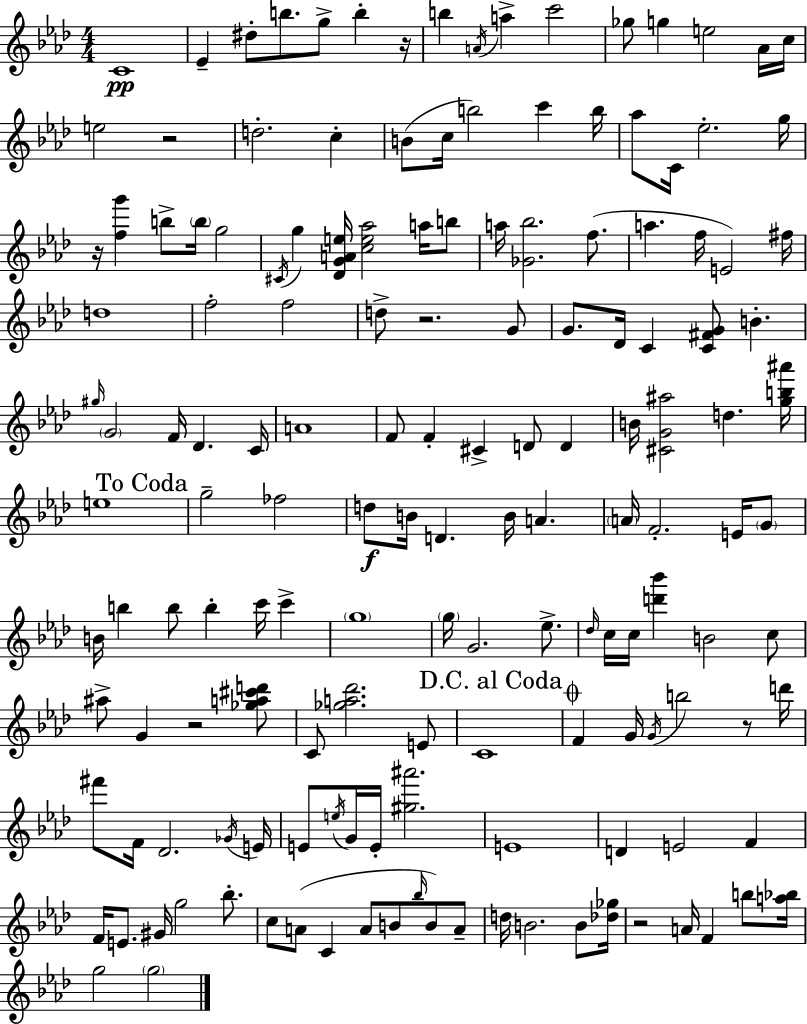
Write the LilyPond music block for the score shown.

{
  \clef treble
  \numericTimeSignature
  \time 4/4
  \key f \minor
  c'1\pp | ees'4-- dis''8-. b''8. g''8-> b''4-. r16 | b''4 \acciaccatura { a'16 } a''4-> c'''2 | ges''8 g''4 e''2 aes'16 c''16 | \break e''2 r2 | d''2.-. c''4-. | b'8( c''16 b''2) c'''4 b''16 | aes''8 c'16 ees''2.-. g''16 | \break r16 <f'' g'''>4 b''8-> \parenthesize b''16 g''2 | \acciaccatura { cis'16 } g''4 <des' g' a' e''>16 <c'' e'' aes''>2 a''16 b''8 | a''16 <ges' bes''>2. f''8.( | a''4. f''16 e'2) fis''16 | \break d''1 | f''2-. f''2 | d''8-> r2. g'8 | g'8. des'16 c'4 <c' fis' g'>8 b'4.-. | \break \grace { gis''16 } \parenthesize g'2 f'16 des'4. c'16 | a'1 | f'8 f'4-. cis'4-> d'8 d'4 | b'16 <cis' g' ais''>2 d''4. <g'' b'' ais'''>16 | \break e''1 | \once \override Score.RehearsalMark.break-visibility = #begin-of-line-invisible \once \override Score.RehearsalMark.self-alignment-X = #RIGHT \mark "To Coda" g''2-- fes''2 | d''8\f b'16 d'4. b'16 a'4. | \parenthesize a'16 f'2.-. e'16 \parenthesize g'8 | \break b'16 b''4 b''8 b''4-. c'''16 c'''4-> | \parenthesize g''1 | \parenthesize g''16 g'2. ees''8.-> | \grace { des''16 } c''16 c''16 <d''' bes'''>4 b'2 c''8 | \break ais''8-> g'4 r2 <ges'' a'' cis''' d'''>8 | c'8 <ges'' a'' des'''>2. e'8 | c'1 | \once \override Score.RehearsalMark.break-visibility = #begin-of-line-invisible \once \override Score.RehearsalMark.self-alignment-X = #RIGHT \mark "D.C. al Coda" <>^\markup { \musicglyph "scripts.coda" } f'4 g'16 \acciaccatura { g'16 } b''2 r8 d'''16 | \break fis'''8 f'16 des'2. \acciaccatura { ges'16 } e'16 | e'8 \acciaccatura { e''16 } g'16 e'16-. <gis'' ais'''>2. | e'1 | d'4 e'2 f'4 | \break f'16 e'8. gis'16 g''2 bes''8.-. | c''8 a'8( c'4 a'8 b'8 \grace { bes''16 } b'8) a'8-- | d''16 b'2. b'8 <des'' ges''>16 | r2 a'16 f'4 b''8 <a'' bes''>16 | \break g''2 \parenthesize g''2 | \bar "|."
}